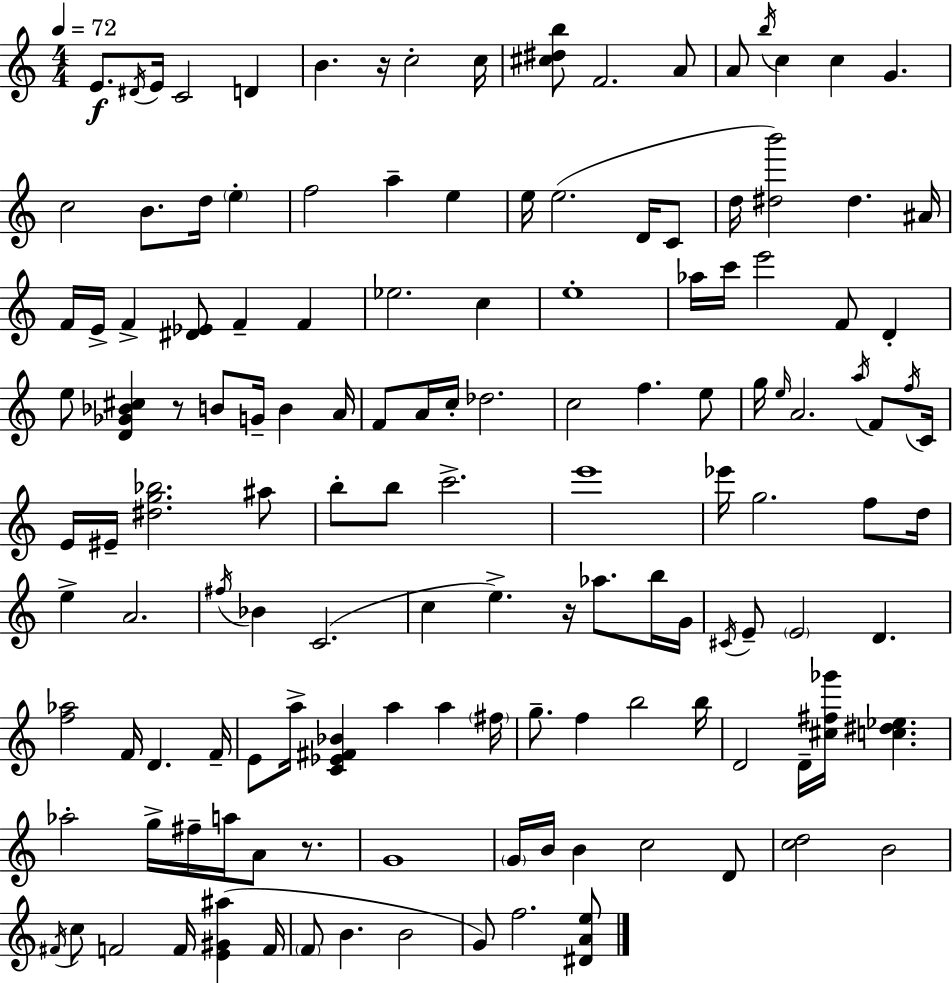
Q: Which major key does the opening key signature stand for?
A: C major